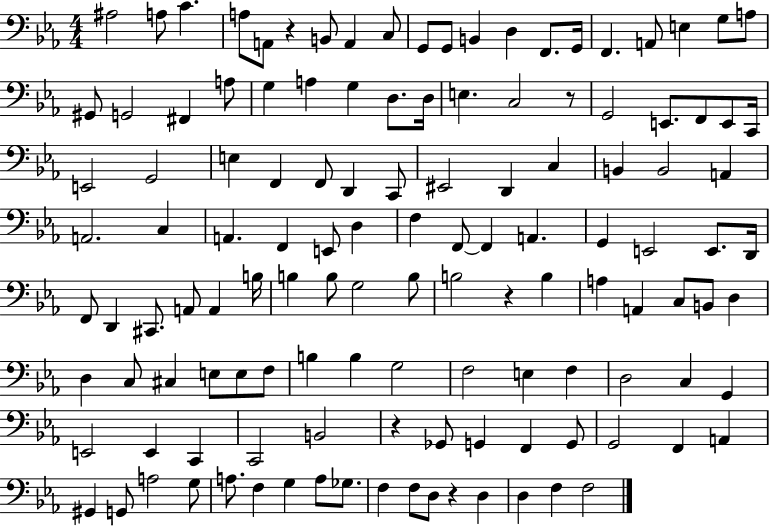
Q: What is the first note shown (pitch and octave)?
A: A#3